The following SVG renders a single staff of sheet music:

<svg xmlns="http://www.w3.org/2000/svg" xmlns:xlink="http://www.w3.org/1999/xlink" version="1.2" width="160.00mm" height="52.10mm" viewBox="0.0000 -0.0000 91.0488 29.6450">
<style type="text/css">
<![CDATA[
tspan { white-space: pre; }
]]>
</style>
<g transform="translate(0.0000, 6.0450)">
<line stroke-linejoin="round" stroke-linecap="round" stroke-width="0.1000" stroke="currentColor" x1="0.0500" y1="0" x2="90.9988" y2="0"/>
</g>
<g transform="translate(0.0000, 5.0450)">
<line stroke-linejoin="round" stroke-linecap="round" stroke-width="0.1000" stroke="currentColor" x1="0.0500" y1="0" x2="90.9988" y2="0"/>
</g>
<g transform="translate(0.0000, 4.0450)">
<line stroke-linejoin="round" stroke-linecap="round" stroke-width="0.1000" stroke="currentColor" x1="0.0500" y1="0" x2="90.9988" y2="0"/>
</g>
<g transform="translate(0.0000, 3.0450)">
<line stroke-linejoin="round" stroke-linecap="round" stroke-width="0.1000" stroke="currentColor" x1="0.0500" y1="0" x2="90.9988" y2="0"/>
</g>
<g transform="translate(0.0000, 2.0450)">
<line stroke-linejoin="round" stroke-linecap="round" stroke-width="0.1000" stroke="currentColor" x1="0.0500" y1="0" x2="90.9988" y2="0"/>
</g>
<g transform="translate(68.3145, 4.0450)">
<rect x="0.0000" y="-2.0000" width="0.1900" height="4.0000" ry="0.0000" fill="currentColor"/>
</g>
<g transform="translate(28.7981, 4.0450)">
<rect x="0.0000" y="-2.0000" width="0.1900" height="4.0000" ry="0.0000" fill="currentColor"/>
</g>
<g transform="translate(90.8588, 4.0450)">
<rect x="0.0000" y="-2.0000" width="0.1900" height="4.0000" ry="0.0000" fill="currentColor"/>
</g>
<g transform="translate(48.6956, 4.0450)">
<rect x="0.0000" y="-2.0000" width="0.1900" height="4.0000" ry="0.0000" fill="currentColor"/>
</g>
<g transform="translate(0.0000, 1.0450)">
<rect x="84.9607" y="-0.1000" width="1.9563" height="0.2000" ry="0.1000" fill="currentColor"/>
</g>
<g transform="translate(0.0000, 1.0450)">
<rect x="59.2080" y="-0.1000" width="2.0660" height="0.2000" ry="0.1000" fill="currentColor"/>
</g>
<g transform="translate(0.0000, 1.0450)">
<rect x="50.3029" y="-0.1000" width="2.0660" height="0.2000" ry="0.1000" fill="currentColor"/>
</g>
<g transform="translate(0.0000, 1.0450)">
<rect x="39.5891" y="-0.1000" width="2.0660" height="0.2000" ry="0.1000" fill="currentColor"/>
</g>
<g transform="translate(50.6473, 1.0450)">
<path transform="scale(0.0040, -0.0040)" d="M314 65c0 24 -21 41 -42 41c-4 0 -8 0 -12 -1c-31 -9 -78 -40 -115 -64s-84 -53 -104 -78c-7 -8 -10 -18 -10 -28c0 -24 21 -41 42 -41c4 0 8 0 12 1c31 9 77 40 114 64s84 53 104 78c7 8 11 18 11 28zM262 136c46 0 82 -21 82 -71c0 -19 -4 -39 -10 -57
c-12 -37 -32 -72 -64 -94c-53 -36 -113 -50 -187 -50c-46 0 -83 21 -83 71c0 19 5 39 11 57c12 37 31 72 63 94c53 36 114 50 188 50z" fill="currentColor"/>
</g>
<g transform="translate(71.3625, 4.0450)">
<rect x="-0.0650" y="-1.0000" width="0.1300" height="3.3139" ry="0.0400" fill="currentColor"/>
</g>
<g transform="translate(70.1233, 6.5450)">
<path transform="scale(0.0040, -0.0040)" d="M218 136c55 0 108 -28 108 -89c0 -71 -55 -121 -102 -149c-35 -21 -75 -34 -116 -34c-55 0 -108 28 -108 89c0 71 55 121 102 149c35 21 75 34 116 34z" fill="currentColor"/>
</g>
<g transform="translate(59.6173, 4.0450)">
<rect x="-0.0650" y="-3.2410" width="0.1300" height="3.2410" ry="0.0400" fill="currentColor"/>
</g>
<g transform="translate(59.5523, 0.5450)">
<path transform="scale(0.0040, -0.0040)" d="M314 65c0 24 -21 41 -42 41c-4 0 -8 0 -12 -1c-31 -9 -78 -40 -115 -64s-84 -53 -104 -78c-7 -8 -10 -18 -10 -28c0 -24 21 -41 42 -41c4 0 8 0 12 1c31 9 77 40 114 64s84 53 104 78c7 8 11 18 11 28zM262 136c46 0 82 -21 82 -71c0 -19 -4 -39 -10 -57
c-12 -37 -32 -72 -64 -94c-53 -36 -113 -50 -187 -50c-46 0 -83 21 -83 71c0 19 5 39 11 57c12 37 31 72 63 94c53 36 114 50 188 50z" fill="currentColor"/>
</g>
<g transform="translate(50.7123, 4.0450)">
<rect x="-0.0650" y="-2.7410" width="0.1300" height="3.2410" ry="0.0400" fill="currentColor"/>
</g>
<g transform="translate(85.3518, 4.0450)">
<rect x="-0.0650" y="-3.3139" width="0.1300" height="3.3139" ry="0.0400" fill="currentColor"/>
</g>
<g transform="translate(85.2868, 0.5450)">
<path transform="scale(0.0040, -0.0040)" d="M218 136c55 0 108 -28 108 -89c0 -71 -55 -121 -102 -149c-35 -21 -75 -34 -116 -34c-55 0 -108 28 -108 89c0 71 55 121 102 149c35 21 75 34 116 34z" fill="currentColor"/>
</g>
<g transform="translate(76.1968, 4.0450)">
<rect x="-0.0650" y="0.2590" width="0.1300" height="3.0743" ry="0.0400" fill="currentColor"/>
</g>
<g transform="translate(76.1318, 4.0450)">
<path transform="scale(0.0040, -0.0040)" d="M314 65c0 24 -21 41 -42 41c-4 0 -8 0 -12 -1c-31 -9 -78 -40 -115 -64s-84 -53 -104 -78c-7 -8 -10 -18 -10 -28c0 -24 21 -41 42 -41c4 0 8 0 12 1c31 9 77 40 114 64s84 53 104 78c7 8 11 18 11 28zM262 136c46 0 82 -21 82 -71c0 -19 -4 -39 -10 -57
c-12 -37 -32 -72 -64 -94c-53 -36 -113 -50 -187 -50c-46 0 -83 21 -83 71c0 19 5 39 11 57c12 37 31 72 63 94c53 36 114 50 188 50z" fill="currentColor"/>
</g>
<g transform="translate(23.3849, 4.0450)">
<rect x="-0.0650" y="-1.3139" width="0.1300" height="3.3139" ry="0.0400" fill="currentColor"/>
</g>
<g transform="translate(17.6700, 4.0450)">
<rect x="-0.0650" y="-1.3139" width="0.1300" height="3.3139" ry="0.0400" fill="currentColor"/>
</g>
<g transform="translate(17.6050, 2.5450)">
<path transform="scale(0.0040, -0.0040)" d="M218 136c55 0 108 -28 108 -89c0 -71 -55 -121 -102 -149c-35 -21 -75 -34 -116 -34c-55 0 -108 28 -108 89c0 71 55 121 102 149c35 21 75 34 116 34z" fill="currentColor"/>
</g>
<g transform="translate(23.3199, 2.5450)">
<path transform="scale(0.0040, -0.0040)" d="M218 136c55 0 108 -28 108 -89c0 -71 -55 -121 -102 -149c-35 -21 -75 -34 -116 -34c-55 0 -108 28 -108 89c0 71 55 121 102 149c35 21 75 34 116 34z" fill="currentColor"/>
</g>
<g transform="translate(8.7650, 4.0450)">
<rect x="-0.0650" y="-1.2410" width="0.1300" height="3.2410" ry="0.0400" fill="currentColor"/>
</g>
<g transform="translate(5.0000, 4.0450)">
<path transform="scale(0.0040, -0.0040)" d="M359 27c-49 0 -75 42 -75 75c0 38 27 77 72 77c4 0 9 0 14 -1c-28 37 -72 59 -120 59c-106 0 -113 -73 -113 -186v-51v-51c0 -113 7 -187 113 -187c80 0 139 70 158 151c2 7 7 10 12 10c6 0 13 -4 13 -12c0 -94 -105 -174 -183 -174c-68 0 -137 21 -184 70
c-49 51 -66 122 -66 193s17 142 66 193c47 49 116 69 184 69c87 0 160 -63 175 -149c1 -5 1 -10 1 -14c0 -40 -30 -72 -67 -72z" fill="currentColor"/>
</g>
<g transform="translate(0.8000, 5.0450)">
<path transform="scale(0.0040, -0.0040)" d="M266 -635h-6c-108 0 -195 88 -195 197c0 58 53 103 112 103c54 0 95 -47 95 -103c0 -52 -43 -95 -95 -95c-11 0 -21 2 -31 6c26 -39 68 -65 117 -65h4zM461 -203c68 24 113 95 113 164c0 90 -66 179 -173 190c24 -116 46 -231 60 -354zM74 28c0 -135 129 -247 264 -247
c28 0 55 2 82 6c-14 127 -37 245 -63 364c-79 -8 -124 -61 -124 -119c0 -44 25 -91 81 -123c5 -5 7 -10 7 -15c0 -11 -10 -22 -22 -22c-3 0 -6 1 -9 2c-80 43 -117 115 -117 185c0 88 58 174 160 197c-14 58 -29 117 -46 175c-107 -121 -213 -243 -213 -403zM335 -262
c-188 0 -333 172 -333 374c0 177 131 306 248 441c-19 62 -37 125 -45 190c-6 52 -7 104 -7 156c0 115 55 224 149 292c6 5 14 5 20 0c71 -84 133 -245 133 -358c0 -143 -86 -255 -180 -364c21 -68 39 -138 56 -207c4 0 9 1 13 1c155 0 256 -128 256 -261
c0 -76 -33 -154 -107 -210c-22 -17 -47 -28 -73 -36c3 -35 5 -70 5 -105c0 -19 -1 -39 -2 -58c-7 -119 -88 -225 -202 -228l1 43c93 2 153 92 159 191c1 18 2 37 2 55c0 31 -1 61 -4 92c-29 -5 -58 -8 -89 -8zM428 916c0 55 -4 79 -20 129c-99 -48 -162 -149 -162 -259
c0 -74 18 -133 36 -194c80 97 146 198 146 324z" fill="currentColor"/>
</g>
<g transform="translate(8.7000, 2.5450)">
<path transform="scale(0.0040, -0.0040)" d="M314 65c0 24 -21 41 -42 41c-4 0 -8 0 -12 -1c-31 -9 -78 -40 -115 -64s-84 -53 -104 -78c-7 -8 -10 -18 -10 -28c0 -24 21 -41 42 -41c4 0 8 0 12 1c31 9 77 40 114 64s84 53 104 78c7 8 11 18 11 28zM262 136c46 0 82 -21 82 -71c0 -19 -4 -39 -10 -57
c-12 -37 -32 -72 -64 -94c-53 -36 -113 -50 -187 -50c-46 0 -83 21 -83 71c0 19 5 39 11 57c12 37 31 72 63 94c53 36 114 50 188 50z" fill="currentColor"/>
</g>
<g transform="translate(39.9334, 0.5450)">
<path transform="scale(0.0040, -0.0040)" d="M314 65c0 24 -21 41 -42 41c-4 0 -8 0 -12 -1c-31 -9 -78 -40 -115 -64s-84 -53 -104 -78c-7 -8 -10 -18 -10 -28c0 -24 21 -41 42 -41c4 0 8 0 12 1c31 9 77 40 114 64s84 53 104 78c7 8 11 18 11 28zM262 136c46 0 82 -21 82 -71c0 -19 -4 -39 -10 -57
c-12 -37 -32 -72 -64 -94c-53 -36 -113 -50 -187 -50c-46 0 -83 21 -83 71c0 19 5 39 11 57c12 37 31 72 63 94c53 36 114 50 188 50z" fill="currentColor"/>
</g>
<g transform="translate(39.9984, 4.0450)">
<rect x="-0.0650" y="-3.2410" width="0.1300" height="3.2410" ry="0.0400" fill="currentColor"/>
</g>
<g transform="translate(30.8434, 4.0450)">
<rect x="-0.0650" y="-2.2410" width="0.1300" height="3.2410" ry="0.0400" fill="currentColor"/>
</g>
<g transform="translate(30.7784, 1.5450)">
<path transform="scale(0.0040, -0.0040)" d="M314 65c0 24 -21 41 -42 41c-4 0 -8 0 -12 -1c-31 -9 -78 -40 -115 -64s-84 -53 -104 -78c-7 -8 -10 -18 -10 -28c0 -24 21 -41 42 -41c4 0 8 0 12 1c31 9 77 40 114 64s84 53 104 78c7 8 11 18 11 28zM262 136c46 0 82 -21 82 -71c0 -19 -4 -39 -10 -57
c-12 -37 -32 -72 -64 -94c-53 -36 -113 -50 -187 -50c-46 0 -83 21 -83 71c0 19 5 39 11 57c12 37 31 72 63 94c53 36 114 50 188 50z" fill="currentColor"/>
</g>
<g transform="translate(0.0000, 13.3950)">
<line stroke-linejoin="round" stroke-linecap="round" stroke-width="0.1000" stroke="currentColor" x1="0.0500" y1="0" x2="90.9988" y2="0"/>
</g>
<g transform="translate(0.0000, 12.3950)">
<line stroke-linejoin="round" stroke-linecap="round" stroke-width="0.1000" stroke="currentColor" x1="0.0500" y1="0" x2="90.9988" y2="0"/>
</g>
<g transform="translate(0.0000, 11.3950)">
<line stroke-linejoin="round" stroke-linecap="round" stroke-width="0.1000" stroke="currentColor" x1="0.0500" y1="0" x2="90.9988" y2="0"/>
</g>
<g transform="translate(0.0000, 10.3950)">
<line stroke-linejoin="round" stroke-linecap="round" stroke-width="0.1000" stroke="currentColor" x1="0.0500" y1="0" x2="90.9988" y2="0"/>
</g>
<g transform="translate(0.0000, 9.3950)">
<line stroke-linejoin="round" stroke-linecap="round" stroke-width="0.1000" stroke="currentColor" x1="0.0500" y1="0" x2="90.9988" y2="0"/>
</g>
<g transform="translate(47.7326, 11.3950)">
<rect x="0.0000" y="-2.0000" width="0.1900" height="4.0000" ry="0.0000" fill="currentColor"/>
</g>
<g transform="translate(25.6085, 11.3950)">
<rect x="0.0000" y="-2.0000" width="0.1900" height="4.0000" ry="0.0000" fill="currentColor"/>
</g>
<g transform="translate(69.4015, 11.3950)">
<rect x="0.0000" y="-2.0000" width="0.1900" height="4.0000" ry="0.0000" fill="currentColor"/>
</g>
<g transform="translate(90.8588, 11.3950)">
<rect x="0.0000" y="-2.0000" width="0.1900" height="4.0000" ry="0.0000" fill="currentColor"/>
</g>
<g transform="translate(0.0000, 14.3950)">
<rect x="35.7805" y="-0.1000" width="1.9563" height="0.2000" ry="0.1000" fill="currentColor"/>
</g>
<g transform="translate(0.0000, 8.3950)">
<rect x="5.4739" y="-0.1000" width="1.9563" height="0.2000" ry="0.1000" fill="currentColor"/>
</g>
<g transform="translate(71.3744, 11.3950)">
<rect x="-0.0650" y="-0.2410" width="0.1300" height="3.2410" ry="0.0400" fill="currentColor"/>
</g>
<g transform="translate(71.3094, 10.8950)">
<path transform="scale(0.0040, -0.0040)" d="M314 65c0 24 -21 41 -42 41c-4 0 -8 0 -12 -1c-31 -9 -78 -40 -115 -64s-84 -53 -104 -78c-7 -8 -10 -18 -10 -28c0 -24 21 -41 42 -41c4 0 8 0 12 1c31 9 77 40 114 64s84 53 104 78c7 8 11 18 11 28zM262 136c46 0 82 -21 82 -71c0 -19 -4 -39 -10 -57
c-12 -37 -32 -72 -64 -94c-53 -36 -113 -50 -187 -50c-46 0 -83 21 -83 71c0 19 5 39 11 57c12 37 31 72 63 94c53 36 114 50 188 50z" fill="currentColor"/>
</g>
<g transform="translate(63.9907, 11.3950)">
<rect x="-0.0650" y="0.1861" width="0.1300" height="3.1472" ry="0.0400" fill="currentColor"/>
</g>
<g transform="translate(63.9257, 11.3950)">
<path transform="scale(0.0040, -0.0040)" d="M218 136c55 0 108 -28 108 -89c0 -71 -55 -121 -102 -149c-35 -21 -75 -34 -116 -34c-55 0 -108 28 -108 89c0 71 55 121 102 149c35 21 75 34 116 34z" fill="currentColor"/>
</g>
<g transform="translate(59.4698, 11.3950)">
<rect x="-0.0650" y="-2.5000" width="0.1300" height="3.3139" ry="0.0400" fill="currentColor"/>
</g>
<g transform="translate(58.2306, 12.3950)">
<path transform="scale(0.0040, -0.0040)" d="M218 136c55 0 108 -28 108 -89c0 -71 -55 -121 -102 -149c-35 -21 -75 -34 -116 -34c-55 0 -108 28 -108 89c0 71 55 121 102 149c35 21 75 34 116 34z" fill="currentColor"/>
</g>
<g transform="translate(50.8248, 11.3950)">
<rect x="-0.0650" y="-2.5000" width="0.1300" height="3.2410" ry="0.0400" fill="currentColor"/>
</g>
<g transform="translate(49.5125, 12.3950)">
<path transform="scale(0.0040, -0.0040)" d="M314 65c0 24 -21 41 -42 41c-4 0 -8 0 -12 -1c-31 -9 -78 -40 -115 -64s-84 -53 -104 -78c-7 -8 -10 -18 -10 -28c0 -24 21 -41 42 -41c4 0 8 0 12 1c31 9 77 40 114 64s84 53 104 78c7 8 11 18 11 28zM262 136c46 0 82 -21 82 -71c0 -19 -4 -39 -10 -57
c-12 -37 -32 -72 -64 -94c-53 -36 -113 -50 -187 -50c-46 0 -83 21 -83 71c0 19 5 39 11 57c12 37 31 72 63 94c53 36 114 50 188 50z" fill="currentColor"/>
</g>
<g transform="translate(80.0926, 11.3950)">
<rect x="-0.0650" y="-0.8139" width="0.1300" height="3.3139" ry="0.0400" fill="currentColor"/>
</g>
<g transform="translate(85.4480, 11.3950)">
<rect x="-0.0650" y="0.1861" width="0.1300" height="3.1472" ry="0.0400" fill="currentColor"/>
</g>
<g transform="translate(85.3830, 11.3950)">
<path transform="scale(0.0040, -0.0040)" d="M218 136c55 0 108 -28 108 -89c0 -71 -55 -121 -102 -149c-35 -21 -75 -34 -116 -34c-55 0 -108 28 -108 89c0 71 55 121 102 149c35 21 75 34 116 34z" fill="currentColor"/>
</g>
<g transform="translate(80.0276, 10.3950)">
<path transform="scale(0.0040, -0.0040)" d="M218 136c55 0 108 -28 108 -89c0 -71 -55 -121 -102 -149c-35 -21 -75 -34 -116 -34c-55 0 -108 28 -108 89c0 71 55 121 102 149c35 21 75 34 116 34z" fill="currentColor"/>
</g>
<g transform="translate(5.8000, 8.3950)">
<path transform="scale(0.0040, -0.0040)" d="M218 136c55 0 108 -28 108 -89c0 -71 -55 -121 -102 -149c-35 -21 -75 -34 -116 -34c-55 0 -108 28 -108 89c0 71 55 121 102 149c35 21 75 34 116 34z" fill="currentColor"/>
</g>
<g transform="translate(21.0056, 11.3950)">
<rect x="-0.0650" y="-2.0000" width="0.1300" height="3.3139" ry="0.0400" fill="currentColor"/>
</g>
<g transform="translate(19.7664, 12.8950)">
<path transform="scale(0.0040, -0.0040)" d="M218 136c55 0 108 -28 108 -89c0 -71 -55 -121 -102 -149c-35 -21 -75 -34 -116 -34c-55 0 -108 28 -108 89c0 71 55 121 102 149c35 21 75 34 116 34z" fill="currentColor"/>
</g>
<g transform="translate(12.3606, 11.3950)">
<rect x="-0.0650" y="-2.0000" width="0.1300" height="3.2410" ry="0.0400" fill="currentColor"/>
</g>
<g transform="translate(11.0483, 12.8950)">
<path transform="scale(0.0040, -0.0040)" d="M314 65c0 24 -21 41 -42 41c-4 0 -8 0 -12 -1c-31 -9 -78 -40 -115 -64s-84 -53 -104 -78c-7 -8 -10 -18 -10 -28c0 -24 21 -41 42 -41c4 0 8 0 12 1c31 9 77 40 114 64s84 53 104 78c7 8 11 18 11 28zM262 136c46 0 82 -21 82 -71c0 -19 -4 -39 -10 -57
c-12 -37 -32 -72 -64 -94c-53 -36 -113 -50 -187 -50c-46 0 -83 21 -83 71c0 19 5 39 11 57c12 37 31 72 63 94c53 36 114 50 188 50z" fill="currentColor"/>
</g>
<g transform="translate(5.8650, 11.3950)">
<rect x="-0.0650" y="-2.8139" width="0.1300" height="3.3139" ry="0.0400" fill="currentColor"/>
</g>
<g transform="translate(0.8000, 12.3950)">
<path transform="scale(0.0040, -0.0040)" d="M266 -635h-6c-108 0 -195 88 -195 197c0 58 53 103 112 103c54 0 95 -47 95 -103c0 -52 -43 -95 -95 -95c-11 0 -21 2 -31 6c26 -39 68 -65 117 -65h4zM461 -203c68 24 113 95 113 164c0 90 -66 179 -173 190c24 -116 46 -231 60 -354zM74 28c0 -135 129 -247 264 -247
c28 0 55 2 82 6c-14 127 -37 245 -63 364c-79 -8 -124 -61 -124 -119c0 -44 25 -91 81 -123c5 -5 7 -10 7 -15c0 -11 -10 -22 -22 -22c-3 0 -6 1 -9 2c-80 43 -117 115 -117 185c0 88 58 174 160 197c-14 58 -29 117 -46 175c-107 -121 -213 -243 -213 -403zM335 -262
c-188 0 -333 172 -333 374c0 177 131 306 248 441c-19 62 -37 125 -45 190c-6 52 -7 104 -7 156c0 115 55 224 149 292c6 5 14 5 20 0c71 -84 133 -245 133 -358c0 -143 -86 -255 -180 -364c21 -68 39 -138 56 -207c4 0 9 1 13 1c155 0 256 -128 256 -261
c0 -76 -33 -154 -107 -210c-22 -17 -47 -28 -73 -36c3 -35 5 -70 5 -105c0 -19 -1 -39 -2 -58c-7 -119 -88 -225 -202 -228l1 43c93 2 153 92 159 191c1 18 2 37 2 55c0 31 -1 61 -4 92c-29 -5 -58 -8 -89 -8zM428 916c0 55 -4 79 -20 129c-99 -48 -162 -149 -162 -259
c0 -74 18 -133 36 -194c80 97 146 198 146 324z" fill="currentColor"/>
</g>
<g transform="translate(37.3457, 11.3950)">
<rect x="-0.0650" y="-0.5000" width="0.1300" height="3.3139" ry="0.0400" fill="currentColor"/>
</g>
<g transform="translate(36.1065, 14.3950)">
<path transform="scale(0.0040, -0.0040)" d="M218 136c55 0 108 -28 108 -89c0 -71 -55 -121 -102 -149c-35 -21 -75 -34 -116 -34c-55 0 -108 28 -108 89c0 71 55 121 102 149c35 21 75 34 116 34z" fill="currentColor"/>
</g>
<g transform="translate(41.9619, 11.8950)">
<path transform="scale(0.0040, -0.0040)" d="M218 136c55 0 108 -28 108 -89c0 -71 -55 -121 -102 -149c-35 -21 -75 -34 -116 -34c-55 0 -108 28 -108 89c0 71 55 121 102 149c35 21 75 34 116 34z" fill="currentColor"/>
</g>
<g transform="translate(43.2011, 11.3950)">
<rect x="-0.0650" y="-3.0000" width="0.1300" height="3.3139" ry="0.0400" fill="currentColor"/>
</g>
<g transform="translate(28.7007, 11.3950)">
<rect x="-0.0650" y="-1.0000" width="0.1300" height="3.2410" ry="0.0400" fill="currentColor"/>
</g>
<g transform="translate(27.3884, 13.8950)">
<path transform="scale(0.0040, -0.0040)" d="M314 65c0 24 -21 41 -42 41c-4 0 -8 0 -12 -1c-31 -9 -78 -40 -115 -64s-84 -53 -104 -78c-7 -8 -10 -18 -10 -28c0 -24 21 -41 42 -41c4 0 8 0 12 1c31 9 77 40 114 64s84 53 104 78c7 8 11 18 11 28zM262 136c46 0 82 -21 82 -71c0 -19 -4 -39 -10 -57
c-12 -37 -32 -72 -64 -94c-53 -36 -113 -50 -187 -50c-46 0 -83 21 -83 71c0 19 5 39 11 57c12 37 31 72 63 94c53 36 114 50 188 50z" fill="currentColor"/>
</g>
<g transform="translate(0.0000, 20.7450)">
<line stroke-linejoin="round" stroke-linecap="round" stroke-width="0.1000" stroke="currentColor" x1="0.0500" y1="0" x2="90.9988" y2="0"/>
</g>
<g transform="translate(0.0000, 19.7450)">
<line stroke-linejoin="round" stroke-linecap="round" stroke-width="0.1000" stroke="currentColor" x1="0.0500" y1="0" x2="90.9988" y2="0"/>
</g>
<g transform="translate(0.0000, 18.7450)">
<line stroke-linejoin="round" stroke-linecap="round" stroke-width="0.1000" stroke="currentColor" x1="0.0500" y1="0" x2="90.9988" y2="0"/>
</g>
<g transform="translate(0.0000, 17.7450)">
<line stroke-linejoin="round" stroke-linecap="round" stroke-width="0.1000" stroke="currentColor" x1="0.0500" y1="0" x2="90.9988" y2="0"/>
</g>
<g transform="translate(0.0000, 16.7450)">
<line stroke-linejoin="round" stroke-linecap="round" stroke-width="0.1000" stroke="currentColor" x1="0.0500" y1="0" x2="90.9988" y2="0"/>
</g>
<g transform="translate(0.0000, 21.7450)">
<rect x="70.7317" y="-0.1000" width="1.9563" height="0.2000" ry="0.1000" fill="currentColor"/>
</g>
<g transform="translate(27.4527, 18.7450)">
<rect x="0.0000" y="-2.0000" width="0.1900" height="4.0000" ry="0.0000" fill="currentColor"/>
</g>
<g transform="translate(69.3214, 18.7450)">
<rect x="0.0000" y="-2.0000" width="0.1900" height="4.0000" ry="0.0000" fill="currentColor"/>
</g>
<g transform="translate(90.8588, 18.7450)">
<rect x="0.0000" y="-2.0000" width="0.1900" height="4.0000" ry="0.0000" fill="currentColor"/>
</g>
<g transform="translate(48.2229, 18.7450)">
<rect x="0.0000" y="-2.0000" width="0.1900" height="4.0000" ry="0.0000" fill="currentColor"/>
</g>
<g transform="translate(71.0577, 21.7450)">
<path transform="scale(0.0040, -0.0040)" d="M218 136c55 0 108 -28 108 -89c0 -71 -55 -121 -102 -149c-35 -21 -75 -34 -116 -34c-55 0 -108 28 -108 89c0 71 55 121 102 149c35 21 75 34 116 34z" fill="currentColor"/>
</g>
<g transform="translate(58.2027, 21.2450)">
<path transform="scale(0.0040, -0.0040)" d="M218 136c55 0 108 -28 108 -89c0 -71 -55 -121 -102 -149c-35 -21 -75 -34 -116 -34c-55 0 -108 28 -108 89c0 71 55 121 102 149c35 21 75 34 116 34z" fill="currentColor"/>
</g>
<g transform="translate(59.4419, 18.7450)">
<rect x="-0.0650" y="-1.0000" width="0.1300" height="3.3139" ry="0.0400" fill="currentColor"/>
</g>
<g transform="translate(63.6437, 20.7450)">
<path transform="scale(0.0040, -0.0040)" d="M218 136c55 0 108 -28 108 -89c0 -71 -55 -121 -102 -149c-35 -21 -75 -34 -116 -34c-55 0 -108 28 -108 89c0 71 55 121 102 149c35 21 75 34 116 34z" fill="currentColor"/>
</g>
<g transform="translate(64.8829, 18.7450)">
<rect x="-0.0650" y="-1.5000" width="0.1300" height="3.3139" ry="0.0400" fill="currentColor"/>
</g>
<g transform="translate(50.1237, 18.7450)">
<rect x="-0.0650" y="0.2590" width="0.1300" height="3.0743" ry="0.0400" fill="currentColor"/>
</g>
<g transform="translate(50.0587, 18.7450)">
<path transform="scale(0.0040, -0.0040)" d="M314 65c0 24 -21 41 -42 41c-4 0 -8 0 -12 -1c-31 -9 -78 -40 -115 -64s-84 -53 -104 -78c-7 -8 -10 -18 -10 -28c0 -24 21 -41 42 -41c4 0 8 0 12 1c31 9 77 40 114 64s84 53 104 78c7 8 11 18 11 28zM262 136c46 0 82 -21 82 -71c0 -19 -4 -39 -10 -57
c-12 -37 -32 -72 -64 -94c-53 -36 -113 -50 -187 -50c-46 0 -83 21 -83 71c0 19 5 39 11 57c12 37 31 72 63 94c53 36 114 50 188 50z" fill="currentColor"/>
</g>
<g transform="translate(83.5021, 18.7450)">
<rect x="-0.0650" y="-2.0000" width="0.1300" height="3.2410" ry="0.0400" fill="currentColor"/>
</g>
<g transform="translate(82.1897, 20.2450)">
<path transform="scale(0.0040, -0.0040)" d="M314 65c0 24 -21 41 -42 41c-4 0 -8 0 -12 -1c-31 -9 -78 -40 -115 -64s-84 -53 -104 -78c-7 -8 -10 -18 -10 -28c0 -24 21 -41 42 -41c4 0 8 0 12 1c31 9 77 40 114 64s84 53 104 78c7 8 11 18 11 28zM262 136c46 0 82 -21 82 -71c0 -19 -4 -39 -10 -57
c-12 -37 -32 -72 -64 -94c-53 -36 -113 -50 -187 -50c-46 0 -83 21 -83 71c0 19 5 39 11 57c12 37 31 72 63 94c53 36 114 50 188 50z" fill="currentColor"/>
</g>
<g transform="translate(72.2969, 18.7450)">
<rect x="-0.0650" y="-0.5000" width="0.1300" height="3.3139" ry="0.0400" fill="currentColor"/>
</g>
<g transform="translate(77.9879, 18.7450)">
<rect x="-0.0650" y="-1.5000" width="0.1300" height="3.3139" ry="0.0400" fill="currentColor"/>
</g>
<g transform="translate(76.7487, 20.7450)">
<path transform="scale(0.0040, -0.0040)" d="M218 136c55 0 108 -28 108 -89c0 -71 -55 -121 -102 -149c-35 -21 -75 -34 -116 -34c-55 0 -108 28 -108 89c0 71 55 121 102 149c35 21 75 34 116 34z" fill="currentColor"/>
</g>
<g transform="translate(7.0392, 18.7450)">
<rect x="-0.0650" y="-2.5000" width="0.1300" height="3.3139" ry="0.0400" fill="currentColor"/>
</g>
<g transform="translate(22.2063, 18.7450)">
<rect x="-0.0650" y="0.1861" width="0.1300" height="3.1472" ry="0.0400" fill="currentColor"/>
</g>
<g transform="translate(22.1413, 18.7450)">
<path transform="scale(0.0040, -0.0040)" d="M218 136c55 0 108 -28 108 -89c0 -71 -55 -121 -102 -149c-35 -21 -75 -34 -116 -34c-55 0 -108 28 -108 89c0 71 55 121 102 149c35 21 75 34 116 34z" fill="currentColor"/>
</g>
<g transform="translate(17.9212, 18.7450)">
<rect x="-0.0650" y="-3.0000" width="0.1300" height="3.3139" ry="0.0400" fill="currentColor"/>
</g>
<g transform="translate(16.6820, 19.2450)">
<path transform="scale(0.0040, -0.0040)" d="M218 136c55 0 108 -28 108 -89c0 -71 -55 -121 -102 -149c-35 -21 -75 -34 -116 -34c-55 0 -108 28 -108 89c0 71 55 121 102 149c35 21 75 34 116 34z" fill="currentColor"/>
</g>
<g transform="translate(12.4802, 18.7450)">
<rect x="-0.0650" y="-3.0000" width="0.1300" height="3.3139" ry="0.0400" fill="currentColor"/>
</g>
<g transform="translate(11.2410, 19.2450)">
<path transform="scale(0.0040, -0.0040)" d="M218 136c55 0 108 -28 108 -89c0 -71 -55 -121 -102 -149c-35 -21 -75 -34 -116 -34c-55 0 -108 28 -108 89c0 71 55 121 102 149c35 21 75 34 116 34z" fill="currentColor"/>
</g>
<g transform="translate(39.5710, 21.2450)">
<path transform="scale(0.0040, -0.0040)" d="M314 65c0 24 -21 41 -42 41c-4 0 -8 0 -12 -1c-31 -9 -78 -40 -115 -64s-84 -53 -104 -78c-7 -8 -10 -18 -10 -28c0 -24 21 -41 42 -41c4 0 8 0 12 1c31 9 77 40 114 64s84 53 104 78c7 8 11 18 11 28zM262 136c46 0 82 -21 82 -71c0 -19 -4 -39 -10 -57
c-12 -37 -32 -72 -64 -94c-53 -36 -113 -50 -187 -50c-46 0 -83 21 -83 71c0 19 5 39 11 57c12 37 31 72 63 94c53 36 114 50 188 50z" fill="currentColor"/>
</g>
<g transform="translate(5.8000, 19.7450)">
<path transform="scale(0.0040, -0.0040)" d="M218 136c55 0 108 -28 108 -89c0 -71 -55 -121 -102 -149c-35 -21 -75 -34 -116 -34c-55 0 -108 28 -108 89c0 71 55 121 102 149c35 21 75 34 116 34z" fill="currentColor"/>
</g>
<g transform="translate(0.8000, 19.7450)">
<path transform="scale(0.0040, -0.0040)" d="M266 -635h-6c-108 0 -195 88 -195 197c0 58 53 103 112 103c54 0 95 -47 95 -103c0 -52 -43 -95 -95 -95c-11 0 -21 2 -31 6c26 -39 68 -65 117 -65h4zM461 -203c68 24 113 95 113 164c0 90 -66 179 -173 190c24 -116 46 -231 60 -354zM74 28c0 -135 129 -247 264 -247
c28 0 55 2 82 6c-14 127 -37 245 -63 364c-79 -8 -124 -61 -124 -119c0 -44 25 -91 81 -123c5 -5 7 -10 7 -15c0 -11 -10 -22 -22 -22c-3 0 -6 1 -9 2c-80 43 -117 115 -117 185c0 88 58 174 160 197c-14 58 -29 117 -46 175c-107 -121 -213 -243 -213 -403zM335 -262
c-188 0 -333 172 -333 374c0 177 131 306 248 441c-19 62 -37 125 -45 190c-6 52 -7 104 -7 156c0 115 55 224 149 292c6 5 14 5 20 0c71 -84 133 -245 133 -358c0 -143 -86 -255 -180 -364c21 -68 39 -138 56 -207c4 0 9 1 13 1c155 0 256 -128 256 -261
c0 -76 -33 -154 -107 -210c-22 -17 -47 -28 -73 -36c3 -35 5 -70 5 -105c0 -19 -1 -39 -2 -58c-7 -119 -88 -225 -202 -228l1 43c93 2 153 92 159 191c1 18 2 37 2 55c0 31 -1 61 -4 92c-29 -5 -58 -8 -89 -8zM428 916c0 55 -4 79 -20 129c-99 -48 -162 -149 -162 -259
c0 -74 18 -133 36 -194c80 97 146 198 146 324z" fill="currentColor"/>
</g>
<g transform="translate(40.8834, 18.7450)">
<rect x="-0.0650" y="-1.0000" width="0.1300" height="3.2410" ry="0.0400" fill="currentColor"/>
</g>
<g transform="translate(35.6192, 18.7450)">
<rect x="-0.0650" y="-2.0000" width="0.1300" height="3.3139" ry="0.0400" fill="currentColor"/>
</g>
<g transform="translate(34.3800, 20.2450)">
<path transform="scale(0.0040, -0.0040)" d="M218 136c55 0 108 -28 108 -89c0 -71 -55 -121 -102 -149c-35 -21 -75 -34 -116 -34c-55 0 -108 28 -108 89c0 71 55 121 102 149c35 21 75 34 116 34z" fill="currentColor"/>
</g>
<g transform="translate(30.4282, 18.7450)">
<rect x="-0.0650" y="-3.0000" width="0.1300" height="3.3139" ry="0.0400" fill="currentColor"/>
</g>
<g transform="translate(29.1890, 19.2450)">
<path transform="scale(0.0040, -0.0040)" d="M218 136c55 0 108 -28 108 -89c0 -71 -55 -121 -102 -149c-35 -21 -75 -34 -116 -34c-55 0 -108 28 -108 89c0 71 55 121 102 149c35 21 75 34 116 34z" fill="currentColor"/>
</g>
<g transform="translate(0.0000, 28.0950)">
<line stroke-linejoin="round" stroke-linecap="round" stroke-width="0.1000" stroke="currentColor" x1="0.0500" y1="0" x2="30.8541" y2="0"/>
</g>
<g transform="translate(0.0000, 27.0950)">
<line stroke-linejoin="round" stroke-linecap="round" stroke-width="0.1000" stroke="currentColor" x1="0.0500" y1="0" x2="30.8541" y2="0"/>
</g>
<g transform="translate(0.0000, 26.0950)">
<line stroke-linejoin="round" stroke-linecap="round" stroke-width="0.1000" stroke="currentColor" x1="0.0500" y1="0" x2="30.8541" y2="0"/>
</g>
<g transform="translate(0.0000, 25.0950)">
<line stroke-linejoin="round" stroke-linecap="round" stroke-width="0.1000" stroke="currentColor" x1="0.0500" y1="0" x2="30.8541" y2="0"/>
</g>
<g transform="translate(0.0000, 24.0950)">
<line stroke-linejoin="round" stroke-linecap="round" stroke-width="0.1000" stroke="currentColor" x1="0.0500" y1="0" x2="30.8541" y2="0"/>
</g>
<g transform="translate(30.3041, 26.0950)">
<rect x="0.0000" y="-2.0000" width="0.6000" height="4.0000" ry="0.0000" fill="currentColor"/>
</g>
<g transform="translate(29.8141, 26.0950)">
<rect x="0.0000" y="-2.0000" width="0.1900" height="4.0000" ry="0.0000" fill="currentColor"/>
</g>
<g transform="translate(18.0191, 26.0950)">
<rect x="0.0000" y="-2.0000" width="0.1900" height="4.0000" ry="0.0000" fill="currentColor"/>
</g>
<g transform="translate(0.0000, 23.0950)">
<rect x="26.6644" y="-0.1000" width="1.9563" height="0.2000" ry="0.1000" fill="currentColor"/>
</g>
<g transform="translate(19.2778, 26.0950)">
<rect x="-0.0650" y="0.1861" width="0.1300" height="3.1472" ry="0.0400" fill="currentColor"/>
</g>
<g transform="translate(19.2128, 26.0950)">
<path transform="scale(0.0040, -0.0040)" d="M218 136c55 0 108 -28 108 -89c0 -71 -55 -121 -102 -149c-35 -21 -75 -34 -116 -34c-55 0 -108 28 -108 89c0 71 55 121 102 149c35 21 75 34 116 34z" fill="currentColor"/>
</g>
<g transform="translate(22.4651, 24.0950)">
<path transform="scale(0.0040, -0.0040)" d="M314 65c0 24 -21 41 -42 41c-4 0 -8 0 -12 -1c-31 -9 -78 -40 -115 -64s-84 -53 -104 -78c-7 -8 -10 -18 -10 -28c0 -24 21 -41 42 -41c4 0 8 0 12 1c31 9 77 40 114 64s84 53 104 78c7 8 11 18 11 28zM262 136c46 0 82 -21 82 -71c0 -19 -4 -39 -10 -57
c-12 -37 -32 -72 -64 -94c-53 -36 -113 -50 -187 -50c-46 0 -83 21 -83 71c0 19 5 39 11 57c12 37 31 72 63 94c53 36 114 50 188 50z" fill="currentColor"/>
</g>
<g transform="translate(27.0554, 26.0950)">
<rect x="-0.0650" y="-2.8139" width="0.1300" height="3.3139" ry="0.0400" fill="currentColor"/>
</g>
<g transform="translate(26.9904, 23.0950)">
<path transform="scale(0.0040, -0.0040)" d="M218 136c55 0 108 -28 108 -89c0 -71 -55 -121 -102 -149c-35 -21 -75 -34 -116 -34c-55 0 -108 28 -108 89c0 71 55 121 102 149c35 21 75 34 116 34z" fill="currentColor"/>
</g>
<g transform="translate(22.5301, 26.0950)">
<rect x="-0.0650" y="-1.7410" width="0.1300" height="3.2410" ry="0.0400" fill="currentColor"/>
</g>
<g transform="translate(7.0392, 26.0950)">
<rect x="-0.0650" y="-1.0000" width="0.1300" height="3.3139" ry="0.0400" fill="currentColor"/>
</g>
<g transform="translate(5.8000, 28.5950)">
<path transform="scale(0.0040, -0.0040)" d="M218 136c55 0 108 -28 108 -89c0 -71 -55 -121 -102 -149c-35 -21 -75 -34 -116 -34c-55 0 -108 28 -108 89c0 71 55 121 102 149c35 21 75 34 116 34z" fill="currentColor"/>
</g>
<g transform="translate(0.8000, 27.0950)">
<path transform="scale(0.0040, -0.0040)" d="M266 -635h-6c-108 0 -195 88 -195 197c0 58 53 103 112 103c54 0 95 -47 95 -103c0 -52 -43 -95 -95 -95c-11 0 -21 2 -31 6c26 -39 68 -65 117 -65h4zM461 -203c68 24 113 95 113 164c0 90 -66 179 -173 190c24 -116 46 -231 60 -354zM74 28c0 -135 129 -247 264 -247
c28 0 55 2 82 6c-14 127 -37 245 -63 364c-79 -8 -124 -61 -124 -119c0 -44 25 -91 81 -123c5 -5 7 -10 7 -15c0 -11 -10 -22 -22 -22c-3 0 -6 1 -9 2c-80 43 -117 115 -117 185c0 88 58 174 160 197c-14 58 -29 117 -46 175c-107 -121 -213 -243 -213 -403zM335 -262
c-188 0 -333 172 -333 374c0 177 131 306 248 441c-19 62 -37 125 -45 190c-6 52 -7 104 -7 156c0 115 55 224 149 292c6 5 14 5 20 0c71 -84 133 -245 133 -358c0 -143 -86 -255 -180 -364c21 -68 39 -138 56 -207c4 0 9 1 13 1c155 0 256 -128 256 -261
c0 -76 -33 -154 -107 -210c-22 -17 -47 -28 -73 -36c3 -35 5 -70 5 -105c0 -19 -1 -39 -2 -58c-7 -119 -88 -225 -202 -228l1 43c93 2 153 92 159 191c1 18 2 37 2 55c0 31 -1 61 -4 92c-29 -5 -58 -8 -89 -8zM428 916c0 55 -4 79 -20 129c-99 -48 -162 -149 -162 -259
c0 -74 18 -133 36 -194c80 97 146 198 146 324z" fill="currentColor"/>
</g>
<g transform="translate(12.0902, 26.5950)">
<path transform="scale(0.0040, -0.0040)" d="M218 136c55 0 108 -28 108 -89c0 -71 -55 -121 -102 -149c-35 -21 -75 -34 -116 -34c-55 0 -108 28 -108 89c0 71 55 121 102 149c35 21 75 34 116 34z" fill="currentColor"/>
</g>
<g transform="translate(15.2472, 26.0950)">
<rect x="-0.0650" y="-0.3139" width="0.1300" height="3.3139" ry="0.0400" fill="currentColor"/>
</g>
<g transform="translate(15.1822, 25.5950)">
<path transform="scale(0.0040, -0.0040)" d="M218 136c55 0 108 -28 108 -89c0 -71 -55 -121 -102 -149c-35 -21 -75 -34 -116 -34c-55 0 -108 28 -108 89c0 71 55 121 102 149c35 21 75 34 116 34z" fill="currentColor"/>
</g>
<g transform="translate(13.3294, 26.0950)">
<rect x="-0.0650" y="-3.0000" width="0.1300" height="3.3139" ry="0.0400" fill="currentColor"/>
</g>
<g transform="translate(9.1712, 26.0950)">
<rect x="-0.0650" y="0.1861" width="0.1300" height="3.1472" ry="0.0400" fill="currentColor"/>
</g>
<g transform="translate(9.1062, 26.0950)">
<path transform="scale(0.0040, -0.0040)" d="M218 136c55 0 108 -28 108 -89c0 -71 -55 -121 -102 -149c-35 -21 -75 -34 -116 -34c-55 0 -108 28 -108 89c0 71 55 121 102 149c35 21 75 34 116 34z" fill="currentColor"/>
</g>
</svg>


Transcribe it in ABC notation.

X:1
T:
M:C
L:1/8
K:C
e4 e2 e2 | g4 b4 | a4 b4 | D2 B4 b2 |
a2 F4 F2 | D4 C2 A2 | G4 G2 B2 | c4 d2 B2 |
G2 A2 A2 B2 | A2 F2 D4 | B4 D2 E2 | C2 E2 F4 |
D2 B2 A2 c2 | B2 f4 a2 |]